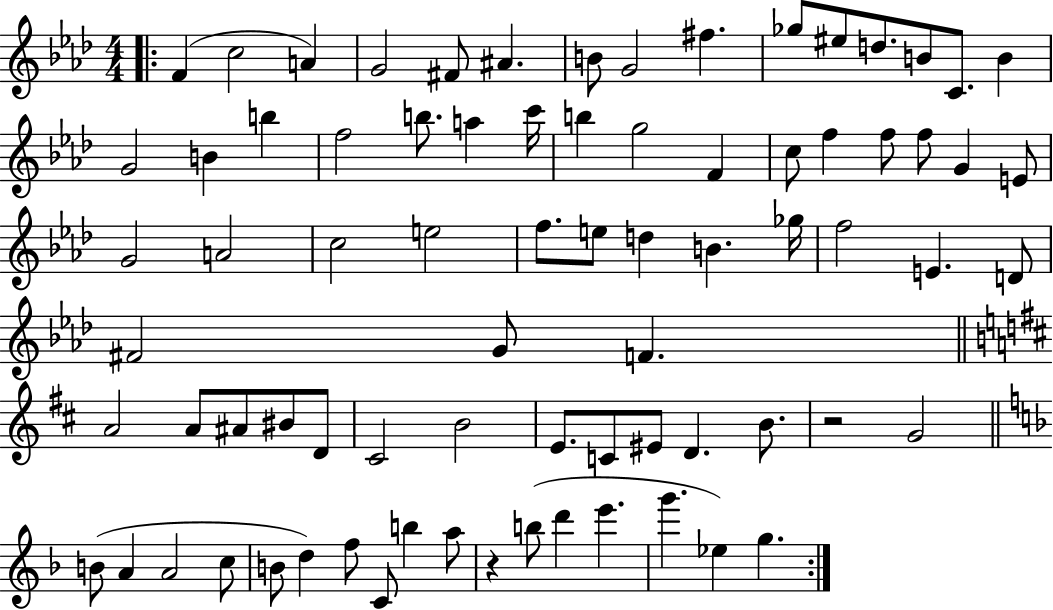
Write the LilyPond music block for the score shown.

{
  \clef treble
  \numericTimeSignature
  \time 4/4
  \key aes \major
  \repeat volta 2 { \bar ".|:" f'4( c''2 a'4) | g'2 fis'8 ais'4. | b'8 g'2 fis''4. | ges''8 eis''8 d''8. b'8 c'8. b'4 | \break g'2 b'4 b''4 | f''2 b''8. a''4 c'''16 | b''4 g''2 f'4 | c''8 f''4 f''8 f''8 g'4 e'8 | \break g'2 a'2 | c''2 e''2 | f''8. e''8 d''4 b'4. ges''16 | f''2 e'4. d'8 | \break fis'2 g'8 f'4. | \bar "||" \break \key d \major a'2 a'8 ais'8 bis'8 d'8 | cis'2 b'2 | e'8. c'8 eis'8 d'4. b'8. | r2 g'2 | \break \bar "||" \break \key f \major b'8( a'4 a'2 c''8 | b'8 d''4) f''8 c'8 b''4 a''8 | r4 b''8( d'''4 e'''4. | g'''4. ees''4) g''4. | \break }
}